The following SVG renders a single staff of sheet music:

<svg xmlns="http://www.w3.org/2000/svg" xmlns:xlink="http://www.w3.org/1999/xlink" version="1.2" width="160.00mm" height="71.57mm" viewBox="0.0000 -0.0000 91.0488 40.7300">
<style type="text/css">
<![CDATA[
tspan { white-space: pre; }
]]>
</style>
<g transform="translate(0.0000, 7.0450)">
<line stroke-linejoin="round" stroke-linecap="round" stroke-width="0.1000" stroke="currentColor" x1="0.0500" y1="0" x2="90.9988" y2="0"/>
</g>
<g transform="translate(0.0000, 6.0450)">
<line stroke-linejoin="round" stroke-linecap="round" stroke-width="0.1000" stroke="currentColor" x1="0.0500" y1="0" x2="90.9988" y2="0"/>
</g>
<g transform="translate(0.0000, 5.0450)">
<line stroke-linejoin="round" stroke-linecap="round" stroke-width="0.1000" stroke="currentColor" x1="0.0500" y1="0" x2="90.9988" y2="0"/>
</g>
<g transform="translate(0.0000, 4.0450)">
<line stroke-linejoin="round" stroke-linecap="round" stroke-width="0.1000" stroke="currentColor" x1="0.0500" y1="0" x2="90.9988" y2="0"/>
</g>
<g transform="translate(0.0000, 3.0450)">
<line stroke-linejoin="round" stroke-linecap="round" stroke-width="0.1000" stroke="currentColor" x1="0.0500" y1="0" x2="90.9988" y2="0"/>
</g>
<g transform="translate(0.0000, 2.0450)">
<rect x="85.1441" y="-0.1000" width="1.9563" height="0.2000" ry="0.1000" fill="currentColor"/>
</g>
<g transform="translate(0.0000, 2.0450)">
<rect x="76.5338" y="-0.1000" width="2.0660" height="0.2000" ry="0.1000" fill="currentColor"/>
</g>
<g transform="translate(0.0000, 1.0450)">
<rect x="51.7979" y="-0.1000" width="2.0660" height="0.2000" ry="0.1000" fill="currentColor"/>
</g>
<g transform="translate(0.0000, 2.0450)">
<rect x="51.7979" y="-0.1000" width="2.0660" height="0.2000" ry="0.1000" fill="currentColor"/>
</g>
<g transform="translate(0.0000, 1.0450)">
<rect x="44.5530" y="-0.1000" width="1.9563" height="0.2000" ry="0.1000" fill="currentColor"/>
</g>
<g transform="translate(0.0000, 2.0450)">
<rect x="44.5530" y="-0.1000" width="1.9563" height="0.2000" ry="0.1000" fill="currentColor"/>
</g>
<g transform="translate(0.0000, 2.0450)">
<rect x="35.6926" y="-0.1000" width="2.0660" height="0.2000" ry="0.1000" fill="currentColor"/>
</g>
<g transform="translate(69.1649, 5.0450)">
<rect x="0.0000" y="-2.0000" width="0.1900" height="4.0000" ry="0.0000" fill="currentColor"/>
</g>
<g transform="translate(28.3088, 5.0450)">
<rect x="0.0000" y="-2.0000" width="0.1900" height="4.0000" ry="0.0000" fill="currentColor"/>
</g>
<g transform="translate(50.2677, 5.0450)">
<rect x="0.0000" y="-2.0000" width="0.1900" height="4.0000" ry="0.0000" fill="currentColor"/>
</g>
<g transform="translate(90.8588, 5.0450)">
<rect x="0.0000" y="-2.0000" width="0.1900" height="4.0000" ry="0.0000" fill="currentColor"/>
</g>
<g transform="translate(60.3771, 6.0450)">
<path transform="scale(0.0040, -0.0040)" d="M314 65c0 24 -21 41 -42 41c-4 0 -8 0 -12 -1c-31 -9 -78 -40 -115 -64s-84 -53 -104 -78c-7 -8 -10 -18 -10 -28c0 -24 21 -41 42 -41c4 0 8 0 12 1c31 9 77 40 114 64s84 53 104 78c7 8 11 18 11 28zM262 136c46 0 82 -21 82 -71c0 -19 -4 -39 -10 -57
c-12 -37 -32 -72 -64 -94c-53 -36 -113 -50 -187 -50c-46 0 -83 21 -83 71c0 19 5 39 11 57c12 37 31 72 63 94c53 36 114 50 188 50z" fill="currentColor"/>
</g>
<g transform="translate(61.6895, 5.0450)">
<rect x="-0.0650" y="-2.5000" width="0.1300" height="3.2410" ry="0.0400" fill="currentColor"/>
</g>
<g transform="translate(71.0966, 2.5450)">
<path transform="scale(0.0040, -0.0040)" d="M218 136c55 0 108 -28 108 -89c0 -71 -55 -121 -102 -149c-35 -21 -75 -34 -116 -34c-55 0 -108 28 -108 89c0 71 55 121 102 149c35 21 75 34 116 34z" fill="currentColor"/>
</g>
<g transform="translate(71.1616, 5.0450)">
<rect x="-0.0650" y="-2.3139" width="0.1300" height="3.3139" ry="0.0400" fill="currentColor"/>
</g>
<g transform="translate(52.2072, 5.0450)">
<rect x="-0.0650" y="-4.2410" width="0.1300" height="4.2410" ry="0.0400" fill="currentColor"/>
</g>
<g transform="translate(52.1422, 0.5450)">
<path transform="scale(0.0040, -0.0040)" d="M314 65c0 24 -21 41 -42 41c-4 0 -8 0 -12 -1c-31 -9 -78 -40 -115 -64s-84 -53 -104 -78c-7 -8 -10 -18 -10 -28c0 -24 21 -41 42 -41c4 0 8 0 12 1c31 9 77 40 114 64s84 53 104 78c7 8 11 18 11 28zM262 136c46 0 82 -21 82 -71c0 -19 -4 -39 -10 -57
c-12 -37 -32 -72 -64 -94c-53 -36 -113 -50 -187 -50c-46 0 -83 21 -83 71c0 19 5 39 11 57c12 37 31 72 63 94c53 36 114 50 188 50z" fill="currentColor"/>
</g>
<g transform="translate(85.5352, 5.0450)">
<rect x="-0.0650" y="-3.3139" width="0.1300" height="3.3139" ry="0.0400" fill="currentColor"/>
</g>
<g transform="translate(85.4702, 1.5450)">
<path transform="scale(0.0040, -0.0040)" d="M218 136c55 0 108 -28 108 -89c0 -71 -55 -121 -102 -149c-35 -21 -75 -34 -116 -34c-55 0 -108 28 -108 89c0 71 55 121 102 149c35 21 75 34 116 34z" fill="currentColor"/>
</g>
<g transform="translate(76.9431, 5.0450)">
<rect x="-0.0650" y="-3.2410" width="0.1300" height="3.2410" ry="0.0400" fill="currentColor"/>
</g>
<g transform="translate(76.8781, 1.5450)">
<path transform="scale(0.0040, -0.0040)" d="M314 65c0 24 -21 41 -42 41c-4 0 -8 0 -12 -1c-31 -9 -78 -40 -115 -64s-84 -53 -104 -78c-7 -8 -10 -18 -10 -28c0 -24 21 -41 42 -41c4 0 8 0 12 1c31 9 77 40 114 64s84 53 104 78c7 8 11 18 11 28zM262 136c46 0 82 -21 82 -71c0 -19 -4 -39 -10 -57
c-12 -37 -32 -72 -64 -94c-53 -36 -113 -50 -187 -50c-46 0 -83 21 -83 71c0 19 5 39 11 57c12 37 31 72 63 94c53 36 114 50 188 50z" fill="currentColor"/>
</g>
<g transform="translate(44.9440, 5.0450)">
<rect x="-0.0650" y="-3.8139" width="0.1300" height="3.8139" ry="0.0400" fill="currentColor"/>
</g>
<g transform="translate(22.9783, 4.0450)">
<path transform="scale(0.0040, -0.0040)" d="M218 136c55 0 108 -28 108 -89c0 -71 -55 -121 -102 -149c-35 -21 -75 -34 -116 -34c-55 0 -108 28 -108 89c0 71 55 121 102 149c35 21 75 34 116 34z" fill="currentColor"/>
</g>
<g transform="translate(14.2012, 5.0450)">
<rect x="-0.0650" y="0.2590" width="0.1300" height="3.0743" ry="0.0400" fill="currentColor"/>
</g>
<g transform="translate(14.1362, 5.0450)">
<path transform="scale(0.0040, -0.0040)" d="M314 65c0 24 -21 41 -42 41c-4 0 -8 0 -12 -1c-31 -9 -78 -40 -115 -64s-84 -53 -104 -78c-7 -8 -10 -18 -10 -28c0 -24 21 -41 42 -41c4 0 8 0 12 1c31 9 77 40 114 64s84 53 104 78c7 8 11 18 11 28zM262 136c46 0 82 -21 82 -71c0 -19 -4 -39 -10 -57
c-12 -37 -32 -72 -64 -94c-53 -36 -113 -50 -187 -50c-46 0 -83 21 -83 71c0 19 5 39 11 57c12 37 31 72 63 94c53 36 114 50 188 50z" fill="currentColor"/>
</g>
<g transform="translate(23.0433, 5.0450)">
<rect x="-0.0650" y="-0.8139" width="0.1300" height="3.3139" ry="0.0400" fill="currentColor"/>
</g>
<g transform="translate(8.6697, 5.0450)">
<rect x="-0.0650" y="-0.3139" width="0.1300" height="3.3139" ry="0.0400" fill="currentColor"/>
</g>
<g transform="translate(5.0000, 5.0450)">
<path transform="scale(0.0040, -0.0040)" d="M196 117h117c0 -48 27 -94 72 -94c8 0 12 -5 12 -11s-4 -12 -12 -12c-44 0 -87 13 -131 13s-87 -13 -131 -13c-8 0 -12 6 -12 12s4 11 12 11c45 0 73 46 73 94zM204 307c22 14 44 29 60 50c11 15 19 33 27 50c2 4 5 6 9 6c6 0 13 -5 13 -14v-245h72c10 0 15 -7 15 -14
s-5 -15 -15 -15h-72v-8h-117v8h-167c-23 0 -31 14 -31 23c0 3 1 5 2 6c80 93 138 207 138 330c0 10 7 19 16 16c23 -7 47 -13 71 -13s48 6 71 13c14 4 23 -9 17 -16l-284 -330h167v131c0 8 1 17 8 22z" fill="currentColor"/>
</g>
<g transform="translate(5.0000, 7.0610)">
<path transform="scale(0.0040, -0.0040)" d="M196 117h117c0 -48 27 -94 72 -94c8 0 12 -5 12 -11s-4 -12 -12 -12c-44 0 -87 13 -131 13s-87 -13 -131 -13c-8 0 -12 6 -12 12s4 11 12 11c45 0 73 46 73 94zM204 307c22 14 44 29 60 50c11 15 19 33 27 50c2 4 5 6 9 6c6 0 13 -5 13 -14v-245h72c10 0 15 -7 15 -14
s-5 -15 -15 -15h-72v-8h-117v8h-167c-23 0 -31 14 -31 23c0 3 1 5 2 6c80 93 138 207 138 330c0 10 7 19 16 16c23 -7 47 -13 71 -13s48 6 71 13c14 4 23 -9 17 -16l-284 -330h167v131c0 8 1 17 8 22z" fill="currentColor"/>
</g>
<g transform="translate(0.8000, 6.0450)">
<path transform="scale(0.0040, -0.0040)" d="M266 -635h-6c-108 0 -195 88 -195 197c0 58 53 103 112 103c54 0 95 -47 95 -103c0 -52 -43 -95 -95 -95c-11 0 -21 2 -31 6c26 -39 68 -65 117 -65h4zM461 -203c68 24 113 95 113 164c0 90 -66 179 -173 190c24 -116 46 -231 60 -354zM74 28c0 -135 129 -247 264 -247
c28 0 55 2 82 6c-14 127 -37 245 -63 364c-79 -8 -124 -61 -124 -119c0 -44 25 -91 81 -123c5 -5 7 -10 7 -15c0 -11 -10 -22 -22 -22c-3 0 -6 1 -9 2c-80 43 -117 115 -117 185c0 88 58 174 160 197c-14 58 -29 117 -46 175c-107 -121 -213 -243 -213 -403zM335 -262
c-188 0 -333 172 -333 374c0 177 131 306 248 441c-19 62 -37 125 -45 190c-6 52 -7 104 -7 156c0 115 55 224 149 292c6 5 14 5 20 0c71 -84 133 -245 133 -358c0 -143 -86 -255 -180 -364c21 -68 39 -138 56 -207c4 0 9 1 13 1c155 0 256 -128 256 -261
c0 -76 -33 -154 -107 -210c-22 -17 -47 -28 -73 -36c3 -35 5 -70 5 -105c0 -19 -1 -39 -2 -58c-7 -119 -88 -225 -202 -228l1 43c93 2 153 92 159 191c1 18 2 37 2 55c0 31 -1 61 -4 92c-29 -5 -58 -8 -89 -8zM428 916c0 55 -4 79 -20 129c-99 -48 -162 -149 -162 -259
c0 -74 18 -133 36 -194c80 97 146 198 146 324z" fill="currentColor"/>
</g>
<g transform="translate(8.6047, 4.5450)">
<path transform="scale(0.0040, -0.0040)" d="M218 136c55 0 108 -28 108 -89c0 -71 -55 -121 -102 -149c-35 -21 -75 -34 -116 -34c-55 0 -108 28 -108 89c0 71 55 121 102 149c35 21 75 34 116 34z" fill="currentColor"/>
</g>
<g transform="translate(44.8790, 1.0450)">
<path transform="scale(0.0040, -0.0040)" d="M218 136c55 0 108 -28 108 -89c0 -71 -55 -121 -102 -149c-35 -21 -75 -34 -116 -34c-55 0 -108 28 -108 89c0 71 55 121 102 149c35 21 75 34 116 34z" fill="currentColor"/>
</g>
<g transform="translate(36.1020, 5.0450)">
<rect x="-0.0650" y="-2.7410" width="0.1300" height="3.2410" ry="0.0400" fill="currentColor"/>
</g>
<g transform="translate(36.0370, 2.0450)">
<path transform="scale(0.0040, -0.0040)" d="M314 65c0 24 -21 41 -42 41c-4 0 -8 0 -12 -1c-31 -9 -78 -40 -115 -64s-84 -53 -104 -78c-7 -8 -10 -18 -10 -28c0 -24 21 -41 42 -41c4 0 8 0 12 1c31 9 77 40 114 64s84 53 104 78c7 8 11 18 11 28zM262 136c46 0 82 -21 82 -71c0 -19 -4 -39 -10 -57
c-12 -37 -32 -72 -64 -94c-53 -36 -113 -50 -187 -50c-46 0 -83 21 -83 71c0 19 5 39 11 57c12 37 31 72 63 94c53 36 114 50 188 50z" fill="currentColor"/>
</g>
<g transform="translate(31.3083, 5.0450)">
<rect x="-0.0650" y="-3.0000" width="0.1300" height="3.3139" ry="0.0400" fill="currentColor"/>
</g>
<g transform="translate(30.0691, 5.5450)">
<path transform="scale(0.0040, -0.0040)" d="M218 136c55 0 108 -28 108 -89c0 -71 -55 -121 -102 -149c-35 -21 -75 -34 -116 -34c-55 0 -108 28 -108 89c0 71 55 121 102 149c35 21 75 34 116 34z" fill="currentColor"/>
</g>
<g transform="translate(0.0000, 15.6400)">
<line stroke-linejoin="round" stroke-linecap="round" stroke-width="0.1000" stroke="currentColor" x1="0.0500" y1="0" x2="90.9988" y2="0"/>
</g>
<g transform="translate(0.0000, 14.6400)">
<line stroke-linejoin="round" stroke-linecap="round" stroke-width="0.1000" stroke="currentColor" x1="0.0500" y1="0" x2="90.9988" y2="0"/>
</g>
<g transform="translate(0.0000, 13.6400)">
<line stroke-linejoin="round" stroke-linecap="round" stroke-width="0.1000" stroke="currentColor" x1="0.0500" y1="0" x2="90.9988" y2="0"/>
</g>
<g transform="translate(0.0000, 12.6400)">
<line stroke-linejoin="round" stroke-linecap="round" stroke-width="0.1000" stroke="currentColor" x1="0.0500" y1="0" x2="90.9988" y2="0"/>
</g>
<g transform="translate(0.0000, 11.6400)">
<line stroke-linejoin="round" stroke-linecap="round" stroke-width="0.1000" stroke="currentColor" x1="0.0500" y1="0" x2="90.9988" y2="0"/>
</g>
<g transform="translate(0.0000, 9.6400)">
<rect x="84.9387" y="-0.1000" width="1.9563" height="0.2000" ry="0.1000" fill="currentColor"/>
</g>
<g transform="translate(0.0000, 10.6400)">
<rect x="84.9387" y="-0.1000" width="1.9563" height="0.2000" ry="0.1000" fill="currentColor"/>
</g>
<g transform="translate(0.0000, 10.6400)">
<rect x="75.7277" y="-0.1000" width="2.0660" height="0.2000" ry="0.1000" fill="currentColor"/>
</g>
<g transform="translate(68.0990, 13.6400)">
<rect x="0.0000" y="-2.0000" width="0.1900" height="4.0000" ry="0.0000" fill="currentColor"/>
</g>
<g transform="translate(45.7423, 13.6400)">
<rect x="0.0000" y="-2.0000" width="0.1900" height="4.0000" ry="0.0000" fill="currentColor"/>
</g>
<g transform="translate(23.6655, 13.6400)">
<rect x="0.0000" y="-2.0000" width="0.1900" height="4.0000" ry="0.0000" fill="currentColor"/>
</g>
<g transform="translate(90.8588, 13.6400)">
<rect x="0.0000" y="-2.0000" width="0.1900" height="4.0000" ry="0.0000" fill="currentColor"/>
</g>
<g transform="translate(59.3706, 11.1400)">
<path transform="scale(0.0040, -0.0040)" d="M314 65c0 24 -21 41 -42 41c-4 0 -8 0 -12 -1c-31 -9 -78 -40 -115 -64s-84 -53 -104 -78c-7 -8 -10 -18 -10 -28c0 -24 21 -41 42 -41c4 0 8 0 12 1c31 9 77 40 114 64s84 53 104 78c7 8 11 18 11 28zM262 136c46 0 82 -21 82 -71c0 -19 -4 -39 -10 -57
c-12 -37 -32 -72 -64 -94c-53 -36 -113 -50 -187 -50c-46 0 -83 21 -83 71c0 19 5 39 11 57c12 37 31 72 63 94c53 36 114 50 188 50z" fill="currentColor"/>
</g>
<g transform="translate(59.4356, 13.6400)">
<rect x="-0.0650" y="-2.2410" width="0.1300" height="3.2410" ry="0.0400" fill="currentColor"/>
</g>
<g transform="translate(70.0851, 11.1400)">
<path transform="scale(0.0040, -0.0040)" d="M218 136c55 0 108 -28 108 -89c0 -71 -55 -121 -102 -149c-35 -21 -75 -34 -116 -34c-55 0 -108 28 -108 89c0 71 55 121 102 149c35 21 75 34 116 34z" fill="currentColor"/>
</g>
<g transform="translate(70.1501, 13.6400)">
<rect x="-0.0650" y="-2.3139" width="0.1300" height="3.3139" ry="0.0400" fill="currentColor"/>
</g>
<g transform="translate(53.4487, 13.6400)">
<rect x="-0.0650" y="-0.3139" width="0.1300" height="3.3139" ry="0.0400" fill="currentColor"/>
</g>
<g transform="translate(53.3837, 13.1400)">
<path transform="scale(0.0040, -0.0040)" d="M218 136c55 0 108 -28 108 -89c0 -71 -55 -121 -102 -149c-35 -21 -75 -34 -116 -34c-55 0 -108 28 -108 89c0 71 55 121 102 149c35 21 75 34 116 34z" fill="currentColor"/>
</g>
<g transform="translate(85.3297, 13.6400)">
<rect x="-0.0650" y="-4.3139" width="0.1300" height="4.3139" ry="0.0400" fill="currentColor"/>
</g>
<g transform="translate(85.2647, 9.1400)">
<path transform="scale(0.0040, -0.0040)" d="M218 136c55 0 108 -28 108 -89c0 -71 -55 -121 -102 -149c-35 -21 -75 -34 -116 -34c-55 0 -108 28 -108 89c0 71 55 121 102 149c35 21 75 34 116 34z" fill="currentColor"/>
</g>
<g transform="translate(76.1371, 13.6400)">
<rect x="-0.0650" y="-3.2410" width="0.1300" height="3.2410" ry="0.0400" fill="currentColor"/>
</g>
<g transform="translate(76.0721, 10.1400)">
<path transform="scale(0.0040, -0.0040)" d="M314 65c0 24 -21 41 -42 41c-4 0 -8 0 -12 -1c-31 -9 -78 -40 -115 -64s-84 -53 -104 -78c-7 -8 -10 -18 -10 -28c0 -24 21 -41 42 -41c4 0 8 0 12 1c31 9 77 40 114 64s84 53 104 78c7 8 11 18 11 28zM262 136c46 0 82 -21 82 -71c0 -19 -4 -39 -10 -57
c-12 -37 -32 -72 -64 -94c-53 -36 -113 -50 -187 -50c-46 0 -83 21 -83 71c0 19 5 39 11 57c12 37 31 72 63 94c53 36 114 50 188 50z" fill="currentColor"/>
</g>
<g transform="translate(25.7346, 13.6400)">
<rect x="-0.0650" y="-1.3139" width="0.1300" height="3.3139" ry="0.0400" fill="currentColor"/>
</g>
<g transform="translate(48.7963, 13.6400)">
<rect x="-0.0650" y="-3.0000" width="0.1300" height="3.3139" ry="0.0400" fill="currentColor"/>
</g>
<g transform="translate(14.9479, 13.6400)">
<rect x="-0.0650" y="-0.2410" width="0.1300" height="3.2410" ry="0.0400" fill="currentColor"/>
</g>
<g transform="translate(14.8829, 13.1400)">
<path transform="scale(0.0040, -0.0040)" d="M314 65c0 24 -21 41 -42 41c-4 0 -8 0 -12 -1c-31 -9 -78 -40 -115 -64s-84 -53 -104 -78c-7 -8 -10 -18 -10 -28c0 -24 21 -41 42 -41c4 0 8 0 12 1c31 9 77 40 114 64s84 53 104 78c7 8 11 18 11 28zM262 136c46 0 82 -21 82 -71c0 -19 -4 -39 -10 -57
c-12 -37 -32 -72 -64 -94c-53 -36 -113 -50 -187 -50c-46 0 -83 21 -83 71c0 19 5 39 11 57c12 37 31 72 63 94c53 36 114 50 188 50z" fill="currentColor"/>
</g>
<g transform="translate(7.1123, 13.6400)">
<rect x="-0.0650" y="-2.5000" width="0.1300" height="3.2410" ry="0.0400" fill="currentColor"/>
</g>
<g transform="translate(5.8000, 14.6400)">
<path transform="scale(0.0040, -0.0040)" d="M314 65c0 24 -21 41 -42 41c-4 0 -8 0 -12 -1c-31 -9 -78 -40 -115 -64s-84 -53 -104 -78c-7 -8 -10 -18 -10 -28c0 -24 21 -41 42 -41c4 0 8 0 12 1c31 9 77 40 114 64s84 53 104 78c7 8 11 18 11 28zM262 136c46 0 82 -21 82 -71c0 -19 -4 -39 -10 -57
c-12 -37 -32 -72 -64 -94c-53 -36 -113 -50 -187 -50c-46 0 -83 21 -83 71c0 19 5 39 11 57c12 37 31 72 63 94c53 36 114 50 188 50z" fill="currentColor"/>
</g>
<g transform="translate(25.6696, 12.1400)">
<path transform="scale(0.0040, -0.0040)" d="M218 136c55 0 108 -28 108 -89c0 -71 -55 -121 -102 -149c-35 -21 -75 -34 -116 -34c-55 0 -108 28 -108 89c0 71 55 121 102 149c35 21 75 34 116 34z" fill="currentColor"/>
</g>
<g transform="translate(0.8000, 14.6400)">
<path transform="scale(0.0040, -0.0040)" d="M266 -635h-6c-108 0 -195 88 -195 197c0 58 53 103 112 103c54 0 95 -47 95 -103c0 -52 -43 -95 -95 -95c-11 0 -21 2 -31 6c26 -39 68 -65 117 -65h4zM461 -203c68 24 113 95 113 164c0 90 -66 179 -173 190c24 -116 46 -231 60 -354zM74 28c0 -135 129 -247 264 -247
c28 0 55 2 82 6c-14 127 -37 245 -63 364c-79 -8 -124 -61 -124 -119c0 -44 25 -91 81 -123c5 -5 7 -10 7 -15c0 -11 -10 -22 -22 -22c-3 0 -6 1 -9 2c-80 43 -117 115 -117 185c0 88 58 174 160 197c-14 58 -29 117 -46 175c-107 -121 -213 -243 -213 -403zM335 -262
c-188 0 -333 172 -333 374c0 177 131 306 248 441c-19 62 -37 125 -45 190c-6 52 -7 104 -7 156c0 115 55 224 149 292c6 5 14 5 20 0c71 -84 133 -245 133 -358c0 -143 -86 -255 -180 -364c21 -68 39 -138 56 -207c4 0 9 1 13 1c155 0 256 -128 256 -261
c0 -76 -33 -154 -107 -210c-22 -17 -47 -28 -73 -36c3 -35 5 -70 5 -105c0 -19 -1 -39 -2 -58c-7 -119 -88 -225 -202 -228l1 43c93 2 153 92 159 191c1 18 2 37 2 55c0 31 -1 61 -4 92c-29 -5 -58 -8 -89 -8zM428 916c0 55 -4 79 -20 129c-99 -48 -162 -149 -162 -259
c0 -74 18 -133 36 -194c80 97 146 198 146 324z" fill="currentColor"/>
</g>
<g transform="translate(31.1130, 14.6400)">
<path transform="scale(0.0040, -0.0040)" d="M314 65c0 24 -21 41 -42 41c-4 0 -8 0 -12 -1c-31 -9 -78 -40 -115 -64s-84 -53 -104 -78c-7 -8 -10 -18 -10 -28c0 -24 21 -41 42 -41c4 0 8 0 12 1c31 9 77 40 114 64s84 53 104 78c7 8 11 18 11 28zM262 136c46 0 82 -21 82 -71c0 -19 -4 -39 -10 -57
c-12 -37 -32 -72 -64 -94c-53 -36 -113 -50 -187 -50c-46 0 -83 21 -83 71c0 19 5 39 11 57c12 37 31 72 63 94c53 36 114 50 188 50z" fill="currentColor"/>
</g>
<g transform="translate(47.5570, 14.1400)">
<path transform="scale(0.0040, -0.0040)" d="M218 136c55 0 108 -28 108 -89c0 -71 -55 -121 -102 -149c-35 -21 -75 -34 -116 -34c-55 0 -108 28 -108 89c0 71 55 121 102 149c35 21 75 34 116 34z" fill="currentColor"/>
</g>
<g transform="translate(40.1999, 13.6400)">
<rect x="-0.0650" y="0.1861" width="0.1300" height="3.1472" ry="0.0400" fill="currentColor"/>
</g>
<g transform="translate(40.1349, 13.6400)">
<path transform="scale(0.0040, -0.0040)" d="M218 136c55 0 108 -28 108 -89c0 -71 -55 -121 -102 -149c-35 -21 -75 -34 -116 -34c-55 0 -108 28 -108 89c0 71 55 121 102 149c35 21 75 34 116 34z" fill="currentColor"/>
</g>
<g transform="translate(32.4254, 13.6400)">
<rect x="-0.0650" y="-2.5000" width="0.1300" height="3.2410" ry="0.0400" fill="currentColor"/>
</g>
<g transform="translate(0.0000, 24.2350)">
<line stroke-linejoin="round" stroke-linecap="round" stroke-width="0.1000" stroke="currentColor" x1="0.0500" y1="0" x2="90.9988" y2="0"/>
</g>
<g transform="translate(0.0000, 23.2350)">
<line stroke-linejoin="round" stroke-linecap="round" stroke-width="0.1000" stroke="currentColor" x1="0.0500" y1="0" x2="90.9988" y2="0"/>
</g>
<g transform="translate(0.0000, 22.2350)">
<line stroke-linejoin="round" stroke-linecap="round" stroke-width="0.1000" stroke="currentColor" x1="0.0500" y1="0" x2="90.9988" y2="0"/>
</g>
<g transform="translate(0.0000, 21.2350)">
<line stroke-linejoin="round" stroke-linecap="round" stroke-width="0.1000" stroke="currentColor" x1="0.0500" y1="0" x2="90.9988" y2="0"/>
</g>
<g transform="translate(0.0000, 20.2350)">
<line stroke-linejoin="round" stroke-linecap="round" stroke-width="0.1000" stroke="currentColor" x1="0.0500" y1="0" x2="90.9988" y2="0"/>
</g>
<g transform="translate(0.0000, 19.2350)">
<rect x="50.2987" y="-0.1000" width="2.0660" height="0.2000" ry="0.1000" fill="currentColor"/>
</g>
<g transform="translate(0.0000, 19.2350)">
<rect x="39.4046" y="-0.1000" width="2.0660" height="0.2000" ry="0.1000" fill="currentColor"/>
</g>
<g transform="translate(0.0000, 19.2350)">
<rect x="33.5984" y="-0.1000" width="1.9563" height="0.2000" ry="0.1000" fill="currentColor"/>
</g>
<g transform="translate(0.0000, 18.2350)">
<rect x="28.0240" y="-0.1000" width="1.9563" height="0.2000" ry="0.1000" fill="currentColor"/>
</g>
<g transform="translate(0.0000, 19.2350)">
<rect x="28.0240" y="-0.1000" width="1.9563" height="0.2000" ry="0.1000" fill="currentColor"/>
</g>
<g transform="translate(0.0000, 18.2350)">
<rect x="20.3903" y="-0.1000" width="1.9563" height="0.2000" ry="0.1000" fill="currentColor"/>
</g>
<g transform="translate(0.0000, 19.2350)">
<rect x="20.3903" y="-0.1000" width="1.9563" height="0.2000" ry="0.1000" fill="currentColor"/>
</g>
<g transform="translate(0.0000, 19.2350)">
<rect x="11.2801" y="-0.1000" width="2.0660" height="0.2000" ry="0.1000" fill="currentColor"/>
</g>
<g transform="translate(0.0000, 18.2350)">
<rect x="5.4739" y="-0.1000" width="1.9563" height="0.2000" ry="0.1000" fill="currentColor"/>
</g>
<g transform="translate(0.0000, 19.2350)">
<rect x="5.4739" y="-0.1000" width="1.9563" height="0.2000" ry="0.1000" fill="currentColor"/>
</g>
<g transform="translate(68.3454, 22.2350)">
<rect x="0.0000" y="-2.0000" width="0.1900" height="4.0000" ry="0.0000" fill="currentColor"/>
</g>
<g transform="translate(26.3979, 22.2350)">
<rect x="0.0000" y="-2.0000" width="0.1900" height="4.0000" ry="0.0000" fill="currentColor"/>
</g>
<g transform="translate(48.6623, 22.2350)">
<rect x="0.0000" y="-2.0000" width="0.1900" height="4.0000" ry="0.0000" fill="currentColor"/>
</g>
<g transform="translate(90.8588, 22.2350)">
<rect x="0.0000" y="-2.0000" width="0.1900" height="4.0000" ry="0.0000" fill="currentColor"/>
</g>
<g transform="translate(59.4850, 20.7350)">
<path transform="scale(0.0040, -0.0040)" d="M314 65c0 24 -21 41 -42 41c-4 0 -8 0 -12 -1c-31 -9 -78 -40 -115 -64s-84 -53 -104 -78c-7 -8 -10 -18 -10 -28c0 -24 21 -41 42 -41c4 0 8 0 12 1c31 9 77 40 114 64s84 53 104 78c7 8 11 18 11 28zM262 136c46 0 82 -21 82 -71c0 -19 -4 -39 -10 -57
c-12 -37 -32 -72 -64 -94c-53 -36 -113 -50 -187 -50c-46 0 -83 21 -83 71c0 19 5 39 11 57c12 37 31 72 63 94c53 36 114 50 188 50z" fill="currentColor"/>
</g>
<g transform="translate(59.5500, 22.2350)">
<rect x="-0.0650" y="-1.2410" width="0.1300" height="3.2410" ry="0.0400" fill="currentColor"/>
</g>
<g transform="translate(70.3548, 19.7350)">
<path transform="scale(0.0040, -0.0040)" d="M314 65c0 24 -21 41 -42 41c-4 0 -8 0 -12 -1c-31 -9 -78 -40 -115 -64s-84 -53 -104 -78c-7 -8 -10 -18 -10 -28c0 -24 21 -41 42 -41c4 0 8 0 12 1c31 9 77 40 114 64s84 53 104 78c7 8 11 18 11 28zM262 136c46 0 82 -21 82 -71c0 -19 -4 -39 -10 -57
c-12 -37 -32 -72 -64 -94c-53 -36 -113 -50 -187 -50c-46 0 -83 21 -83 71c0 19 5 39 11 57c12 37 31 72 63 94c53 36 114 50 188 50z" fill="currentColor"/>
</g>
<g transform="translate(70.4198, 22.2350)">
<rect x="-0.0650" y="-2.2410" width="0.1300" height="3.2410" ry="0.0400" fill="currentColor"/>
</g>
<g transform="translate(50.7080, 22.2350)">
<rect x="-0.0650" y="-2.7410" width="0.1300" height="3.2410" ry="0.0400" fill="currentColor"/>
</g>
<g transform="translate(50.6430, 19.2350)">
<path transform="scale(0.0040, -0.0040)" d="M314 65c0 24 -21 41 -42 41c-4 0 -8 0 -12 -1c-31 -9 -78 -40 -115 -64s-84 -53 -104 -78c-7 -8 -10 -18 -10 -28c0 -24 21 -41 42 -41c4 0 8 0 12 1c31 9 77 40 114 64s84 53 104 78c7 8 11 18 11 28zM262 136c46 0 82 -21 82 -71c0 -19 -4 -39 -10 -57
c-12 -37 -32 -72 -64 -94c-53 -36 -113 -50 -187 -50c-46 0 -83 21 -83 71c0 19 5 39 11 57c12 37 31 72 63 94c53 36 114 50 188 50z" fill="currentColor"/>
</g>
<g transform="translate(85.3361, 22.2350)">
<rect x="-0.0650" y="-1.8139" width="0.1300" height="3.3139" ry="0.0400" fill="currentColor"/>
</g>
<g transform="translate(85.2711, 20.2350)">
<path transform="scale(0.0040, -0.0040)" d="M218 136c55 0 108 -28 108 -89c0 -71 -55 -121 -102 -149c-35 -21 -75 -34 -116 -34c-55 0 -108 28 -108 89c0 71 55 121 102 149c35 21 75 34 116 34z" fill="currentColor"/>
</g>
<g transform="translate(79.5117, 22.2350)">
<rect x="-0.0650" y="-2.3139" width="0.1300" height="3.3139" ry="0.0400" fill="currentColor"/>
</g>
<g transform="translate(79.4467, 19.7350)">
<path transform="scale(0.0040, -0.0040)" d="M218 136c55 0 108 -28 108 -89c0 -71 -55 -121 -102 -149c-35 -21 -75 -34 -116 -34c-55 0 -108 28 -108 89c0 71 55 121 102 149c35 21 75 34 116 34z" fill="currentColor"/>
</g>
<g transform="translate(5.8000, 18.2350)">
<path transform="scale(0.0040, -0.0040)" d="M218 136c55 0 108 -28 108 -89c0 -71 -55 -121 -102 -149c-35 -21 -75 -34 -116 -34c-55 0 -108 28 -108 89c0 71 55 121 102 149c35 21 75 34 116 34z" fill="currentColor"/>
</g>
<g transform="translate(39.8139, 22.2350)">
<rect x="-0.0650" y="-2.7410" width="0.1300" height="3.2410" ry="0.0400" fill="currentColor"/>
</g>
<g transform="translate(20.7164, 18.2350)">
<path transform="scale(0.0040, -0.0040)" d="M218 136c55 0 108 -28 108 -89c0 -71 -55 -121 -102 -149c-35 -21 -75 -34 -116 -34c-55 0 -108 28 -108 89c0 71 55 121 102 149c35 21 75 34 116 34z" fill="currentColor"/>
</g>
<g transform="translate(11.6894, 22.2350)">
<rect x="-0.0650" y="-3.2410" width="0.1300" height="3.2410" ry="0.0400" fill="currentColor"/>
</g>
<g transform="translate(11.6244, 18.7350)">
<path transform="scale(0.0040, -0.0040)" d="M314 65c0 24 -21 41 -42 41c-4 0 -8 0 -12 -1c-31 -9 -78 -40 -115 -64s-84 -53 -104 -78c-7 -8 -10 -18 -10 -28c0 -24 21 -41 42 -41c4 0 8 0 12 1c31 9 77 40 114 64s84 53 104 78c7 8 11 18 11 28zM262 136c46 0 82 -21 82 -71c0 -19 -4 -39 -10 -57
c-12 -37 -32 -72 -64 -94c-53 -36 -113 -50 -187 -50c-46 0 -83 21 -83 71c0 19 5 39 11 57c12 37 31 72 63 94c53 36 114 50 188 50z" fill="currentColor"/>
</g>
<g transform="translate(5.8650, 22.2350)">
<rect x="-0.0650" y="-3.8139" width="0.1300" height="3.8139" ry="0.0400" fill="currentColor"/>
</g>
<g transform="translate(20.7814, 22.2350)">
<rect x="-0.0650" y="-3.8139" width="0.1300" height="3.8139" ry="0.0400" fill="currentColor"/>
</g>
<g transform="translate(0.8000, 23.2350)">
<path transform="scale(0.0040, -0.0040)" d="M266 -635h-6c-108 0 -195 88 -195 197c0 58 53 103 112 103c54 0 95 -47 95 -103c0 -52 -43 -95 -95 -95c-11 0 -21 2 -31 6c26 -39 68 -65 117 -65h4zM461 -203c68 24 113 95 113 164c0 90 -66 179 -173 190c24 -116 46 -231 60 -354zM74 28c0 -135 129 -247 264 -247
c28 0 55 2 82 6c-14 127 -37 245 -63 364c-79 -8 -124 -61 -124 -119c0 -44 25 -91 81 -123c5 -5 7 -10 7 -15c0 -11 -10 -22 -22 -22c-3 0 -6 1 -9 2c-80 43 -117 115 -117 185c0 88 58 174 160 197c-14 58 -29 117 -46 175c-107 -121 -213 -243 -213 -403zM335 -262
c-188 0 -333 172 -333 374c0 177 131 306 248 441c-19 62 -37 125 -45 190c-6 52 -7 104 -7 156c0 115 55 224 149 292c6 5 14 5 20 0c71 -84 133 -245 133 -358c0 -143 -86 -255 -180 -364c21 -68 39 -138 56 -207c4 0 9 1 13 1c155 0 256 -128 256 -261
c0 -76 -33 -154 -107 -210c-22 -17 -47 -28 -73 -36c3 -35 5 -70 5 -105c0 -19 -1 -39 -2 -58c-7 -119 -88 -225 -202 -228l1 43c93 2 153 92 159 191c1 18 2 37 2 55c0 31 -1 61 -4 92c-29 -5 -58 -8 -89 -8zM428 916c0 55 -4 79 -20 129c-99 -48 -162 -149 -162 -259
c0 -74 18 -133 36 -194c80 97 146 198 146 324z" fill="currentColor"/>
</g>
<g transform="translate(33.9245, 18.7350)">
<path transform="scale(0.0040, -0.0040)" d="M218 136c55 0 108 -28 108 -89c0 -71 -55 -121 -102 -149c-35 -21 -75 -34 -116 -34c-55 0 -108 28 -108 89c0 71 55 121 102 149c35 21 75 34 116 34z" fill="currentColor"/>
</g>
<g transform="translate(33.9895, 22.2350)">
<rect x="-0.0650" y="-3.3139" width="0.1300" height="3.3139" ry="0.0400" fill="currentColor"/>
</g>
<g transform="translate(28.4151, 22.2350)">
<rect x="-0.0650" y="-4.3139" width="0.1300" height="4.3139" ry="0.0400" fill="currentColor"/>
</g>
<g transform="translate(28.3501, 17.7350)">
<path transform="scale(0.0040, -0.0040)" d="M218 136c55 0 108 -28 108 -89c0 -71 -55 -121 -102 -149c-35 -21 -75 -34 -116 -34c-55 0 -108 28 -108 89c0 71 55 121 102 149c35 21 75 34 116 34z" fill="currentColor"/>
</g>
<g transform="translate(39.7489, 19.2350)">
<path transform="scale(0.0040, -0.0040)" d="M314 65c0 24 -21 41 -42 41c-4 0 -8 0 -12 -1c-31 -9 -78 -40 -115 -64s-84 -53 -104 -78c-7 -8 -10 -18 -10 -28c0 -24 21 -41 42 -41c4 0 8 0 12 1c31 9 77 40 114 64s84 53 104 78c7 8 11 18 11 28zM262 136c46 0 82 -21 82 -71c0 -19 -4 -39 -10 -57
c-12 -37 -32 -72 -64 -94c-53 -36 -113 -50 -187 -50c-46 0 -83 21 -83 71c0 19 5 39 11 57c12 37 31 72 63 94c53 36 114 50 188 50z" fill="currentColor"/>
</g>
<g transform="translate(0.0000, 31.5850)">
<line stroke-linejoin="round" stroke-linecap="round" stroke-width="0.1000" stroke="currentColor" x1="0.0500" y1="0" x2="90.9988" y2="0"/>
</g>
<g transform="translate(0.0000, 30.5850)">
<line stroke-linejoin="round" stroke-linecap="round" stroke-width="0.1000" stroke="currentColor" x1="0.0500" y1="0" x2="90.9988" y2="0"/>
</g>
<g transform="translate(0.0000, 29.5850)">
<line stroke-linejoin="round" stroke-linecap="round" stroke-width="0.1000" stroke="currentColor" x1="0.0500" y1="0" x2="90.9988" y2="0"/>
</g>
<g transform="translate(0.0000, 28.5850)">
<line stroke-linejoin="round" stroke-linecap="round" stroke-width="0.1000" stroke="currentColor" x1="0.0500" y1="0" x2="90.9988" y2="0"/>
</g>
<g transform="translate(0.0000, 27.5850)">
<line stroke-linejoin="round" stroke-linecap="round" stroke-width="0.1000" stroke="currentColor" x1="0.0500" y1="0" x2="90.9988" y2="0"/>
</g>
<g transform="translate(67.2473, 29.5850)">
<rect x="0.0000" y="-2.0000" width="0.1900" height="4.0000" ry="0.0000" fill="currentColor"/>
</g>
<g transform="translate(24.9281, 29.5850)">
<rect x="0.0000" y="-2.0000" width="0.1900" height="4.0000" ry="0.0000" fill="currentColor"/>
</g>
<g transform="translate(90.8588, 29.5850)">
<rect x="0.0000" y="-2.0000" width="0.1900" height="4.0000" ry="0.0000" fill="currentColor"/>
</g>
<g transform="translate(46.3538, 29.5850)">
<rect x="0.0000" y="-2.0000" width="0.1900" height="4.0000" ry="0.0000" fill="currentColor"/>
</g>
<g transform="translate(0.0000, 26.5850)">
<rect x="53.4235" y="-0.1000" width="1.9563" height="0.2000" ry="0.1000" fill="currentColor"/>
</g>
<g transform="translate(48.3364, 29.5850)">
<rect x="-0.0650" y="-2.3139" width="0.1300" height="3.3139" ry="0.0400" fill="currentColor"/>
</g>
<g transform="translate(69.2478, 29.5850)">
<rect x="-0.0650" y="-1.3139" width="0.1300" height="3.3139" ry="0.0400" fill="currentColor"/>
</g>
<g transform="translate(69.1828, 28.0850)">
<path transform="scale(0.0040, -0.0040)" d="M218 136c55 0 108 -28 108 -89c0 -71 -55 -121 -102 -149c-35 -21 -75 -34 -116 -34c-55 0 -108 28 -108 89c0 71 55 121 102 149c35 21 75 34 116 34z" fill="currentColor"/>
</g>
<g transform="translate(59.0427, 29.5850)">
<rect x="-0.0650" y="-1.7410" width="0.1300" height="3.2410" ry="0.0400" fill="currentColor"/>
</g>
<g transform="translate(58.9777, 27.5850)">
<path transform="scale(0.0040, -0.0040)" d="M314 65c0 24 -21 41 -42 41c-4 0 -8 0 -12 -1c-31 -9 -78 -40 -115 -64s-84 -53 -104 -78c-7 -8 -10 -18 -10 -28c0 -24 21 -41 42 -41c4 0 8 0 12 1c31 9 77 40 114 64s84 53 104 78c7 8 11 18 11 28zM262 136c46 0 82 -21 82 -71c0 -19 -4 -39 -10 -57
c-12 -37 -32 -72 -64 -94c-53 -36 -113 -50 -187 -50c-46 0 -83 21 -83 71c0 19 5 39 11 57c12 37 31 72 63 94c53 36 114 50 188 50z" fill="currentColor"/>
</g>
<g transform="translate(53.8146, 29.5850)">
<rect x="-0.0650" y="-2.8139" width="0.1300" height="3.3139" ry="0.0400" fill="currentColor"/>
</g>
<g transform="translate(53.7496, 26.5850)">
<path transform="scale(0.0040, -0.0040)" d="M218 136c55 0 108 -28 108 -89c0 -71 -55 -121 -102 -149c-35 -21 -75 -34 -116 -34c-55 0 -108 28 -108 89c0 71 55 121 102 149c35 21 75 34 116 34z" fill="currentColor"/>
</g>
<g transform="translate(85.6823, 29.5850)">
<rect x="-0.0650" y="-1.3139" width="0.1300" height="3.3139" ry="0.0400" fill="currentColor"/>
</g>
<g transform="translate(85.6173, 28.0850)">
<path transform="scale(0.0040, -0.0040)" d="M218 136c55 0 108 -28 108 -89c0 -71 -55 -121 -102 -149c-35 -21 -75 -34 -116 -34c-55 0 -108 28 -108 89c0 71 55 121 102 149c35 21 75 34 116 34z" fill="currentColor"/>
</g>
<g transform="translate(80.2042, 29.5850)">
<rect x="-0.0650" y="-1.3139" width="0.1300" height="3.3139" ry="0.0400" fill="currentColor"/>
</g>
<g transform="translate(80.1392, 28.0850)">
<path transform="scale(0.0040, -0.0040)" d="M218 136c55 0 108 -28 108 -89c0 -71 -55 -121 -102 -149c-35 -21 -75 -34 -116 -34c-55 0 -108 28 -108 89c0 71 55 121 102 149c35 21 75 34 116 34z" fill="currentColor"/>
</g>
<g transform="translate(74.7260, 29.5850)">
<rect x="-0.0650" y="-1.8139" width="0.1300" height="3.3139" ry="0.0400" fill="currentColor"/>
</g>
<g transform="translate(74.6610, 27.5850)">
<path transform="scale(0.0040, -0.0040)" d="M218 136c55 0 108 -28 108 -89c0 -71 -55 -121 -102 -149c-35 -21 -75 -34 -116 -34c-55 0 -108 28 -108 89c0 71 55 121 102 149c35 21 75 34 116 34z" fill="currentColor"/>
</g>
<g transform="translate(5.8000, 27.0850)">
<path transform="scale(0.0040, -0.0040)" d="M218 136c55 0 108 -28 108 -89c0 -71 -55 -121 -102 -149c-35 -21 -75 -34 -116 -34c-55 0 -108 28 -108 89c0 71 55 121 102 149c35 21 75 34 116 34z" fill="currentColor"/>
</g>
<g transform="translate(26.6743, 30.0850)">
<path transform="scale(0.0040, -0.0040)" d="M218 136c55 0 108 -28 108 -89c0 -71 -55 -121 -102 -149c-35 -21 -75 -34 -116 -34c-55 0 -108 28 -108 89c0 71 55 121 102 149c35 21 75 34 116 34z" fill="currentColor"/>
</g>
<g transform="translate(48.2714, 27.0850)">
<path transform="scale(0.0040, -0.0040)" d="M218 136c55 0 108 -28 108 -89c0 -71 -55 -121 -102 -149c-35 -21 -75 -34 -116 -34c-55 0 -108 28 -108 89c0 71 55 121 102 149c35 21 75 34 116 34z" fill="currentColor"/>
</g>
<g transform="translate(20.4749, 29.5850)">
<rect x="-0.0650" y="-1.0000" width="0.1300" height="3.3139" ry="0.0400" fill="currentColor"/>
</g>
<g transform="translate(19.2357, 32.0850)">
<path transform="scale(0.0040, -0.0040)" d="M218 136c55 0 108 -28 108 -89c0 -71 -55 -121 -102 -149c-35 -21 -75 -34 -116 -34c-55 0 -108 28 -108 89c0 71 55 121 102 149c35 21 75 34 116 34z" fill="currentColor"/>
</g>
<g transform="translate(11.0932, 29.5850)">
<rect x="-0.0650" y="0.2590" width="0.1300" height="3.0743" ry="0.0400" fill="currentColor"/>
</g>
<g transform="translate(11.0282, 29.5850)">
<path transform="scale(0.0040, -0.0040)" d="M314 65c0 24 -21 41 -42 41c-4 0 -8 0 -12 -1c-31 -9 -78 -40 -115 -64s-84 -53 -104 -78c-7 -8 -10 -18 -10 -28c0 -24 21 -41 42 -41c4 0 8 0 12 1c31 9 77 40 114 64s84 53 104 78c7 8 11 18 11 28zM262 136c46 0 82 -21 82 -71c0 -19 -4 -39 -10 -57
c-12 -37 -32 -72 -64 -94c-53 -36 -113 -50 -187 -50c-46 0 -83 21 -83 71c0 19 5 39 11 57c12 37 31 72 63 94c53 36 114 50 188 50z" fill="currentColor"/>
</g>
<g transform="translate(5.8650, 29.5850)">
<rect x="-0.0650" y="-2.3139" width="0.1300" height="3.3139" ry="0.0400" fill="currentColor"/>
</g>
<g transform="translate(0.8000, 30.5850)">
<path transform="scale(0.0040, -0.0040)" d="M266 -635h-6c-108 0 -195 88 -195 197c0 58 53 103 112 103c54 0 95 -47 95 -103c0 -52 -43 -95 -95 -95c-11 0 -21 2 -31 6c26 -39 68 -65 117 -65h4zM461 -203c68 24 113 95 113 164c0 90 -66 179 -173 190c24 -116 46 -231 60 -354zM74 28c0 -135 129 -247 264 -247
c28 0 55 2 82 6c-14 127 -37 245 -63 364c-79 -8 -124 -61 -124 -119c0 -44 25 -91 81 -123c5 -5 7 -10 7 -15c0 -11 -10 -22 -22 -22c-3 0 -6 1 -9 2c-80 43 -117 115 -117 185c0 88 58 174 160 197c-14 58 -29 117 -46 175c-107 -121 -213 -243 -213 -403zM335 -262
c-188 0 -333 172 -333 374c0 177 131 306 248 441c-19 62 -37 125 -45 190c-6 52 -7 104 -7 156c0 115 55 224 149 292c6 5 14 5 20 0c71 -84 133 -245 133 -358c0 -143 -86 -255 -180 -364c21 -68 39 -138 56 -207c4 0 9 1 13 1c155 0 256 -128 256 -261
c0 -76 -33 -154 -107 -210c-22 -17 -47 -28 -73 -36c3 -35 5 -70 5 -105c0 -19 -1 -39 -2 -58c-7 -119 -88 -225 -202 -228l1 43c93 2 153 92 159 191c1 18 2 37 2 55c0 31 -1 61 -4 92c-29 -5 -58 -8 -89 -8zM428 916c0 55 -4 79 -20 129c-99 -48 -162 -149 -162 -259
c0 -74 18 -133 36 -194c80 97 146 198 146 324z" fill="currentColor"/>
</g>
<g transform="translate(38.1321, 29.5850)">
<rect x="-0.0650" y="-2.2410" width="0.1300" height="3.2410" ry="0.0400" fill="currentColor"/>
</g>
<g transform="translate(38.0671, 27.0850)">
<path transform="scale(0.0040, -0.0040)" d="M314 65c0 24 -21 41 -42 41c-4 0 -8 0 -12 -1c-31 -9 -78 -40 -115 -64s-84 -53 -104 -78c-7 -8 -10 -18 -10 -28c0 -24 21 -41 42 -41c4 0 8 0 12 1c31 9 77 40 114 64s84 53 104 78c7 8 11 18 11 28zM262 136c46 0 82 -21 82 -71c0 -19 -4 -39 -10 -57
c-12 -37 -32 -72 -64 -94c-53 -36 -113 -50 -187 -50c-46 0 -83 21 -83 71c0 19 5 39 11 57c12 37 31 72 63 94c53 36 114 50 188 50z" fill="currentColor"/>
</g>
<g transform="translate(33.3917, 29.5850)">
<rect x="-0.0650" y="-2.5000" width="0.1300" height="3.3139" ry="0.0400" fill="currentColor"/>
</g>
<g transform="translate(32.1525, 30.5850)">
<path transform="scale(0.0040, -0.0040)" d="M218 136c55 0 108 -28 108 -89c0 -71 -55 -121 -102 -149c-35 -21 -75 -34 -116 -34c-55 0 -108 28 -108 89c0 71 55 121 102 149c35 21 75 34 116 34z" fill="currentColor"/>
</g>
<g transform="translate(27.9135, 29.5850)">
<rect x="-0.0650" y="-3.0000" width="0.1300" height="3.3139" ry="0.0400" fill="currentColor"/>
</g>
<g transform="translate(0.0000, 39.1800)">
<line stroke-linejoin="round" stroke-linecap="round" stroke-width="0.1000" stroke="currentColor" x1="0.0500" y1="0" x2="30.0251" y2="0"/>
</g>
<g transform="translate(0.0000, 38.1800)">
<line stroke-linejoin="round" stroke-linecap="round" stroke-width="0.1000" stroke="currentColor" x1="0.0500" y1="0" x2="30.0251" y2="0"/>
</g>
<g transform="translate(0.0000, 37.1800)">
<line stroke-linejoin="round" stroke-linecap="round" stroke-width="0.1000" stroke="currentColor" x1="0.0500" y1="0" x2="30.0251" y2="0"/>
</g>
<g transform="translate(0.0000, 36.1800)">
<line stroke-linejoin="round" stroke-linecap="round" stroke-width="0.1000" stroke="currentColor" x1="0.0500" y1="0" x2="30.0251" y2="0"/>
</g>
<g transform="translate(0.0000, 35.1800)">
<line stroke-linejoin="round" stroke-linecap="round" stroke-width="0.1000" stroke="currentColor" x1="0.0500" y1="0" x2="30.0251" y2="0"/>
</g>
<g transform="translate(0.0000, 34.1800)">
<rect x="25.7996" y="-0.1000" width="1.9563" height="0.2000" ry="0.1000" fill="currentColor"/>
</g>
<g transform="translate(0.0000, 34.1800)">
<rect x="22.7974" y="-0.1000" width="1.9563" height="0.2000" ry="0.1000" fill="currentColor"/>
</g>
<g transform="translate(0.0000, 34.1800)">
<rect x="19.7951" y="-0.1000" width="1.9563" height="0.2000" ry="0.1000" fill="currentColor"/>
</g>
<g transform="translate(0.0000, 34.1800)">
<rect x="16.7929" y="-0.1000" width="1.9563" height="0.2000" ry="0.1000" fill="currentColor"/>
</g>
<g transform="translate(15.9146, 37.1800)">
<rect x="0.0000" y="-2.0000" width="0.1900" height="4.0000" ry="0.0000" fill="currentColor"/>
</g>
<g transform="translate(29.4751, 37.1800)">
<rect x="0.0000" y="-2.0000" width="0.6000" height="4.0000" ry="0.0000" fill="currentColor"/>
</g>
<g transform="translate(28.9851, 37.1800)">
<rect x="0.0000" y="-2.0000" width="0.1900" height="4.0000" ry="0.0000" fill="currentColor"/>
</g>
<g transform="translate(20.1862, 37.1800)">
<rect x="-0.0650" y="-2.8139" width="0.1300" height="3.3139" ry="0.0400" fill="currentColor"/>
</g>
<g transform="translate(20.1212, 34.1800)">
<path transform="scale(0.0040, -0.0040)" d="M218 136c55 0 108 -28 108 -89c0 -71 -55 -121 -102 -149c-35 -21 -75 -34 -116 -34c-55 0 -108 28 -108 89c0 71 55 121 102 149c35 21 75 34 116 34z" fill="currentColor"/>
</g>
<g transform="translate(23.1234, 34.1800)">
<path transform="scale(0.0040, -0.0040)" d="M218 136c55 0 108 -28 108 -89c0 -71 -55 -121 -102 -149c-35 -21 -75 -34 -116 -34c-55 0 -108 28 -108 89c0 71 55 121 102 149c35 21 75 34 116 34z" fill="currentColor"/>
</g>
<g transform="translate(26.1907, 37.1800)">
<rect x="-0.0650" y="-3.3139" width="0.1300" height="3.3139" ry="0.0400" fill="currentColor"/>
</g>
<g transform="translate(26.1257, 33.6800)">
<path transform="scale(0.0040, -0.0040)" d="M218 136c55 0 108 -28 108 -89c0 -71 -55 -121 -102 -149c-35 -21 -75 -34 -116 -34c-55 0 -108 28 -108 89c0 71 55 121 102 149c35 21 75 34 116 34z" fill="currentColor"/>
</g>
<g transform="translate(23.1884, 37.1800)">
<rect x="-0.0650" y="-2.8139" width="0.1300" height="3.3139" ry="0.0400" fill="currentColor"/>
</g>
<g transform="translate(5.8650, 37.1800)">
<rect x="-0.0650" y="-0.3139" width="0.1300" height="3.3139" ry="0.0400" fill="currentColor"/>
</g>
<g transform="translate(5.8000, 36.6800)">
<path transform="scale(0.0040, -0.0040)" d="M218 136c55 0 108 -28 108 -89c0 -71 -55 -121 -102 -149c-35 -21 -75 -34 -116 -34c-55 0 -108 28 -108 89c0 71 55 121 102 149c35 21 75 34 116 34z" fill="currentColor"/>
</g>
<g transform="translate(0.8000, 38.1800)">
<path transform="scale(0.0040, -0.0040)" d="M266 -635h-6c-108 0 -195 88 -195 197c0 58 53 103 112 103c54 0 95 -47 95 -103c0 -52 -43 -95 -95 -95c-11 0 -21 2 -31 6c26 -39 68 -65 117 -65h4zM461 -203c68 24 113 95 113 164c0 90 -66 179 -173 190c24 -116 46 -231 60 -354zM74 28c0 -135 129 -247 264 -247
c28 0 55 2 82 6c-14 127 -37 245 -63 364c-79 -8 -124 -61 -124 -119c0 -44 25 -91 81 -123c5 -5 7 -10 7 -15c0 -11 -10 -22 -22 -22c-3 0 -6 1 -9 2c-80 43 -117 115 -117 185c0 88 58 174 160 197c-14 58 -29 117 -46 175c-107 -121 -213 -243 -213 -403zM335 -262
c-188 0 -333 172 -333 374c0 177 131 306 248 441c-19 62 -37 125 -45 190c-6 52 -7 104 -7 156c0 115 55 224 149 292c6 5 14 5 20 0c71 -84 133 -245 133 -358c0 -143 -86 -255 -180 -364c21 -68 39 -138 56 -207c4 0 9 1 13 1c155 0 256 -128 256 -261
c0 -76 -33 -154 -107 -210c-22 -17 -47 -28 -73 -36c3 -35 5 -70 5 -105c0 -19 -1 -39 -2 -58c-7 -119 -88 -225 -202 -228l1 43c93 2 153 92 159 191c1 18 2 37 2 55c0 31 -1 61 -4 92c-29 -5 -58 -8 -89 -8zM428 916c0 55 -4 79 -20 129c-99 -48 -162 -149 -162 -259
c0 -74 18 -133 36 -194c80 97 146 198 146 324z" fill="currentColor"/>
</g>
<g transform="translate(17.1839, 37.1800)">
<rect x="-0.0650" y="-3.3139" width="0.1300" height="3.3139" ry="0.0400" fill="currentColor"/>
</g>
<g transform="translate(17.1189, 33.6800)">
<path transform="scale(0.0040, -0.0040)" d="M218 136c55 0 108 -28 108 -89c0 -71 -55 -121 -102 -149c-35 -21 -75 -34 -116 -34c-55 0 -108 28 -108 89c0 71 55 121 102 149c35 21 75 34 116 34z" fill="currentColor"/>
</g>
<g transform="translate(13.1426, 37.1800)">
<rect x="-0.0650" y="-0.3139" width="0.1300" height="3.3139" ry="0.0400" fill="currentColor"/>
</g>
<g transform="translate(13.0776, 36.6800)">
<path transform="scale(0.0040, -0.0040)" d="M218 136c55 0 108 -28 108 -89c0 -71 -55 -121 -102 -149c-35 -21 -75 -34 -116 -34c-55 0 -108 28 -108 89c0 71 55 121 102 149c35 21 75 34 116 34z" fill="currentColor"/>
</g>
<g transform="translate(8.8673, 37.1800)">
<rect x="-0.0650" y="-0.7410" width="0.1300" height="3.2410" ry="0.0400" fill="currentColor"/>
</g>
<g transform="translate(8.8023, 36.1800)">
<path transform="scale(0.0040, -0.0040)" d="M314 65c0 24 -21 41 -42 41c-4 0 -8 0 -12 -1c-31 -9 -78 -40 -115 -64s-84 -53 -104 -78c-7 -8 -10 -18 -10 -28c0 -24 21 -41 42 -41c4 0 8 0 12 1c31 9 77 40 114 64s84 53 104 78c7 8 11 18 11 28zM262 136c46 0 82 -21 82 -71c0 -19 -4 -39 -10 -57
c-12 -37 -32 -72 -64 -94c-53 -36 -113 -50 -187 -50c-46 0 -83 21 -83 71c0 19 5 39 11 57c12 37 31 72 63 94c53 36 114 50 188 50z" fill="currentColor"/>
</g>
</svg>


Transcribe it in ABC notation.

X:1
T:
M:4/4
L:1/8
K:C
c2 B4 d2 | A2 a4 c'2 | d'4 G4 | g2 b4 b2 |
G4 c4 | e2 G4 B2 | A2 c2 g4 | g2 b4 d'2 |
c'2 b4 c'2 | d'2 b2 a4 | a4 e4 | g4 g2 f2 |
g2 B4 D2 | A2 G2 g4 | g2 a2 f4 | e2 f2 e2 e2 |
c2 d4 c2 | b2 a2 a2 b2 |]